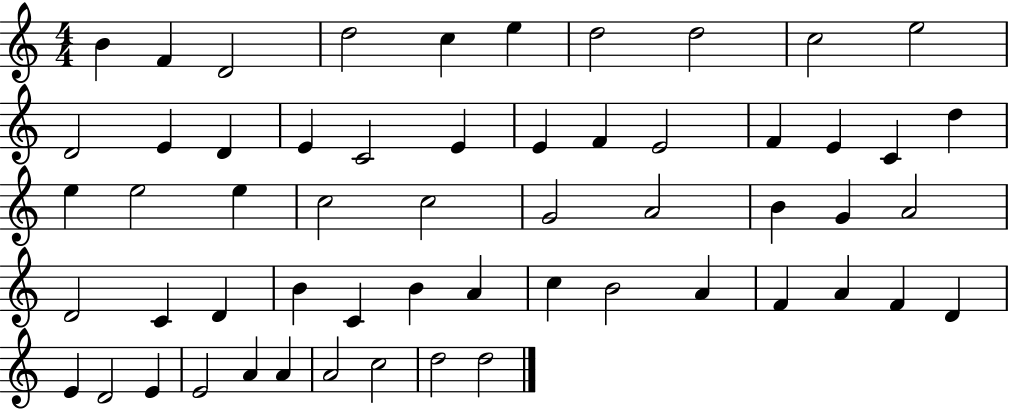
{
  \clef treble
  \numericTimeSignature
  \time 4/4
  \key c \major
  b'4 f'4 d'2 | d''2 c''4 e''4 | d''2 d''2 | c''2 e''2 | \break d'2 e'4 d'4 | e'4 c'2 e'4 | e'4 f'4 e'2 | f'4 e'4 c'4 d''4 | \break e''4 e''2 e''4 | c''2 c''2 | g'2 a'2 | b'4 g'4 a'2 | \break d'2 c'4 d'4 | b'4 c'4 b'4 a'4 | c''4 b'2 a'4 | f'4 a'4 f'4 d'4 | \break e'4 d'2 e'4 | e'2 a'4 a'4 | a'2 c''2 | d''2 d''2 | \break \bar "|."
}